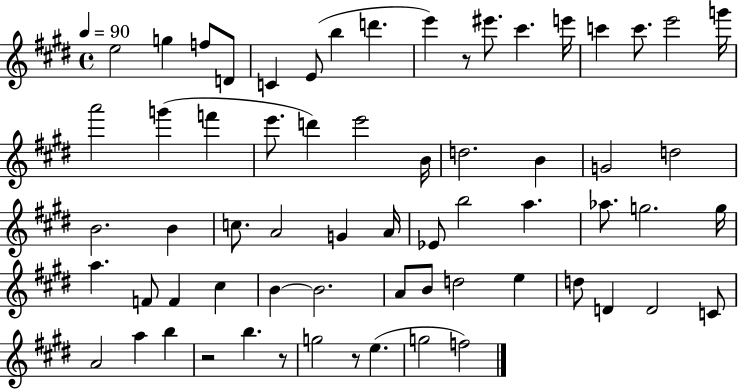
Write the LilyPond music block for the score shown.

{
  \clef treble
  \time 4/4
  \defaultTimeSignature
  \key e \major
  \tempo 4 = 90
  e''2 g''4 f''8 d'8 | c'4 e'8( b''4 d'''4. | e'''4) r8 eis'''8. cis'''4. e'''16 | c'''4 c'''8. e'''2 g'''16 | \break a'''2 g'''4( f'''4 | e'''8. d'''4) e'''2 b'16 | d''2. b'4 | g'2 d''2 | \break b'2. b'4 | c''8. a'2 g'4 a'16 | ees'8 b''2 a''4. | aes''8. g''2. g''16 | \break a''4. f'8 f'4 cis''4 | b'4~ b'2. | a'8 b'8 d''2 e''4 | d''8 d'4 d'2 c'8 | \break a'2 a''4 b''4 | r2 b''4. r8 | g''2 r8 e''4.( | g''2 f''2) | \break \bar "|."
}